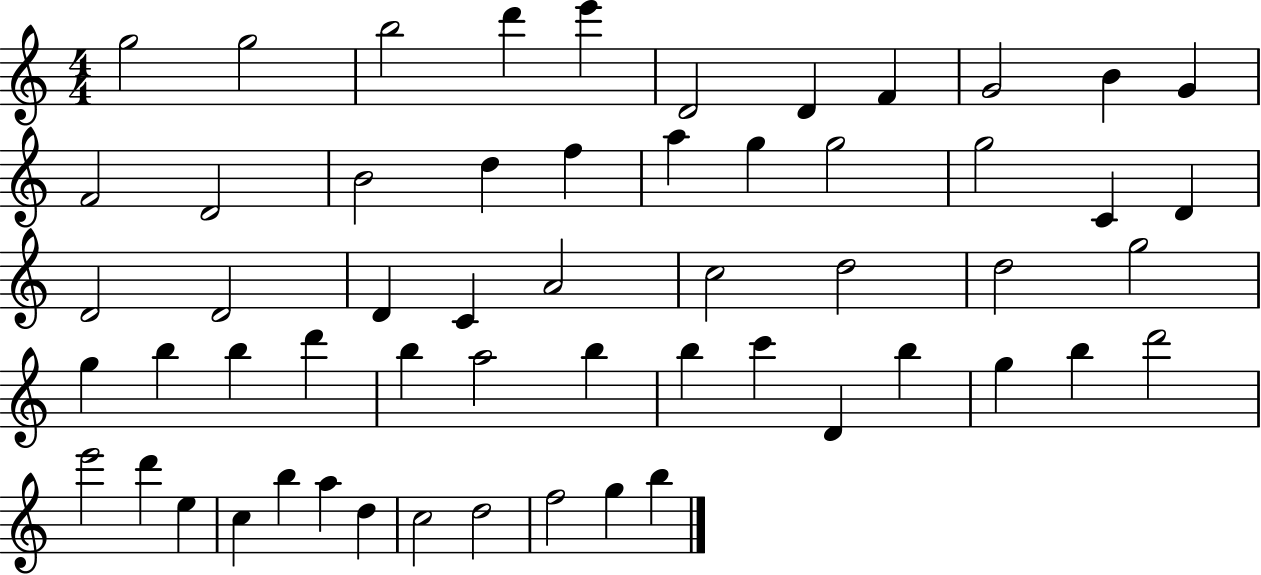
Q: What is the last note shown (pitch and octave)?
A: B5